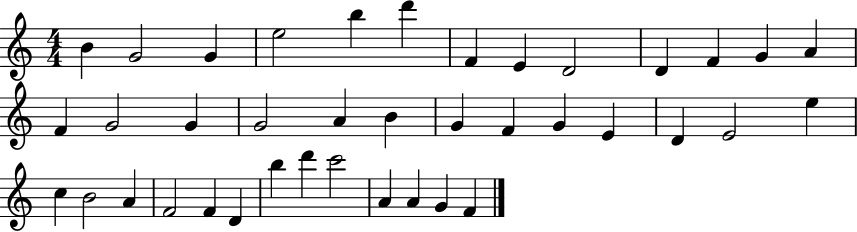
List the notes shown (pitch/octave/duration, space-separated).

B4/q G4/h G4/q E5/h B5/q D6/q F4/q E4/q D4/h D4/q F4/q G4/q A4/q F4/q G4/h G4/q G4/h A4/q B4/q G4/q F4/q G4/q E4/q D4/q E4/h E5/q C5/q B4/h A4/q F4/h F4/q D4/q B5/q D6/q C6/h A4/q A4/q G4/q F4/q